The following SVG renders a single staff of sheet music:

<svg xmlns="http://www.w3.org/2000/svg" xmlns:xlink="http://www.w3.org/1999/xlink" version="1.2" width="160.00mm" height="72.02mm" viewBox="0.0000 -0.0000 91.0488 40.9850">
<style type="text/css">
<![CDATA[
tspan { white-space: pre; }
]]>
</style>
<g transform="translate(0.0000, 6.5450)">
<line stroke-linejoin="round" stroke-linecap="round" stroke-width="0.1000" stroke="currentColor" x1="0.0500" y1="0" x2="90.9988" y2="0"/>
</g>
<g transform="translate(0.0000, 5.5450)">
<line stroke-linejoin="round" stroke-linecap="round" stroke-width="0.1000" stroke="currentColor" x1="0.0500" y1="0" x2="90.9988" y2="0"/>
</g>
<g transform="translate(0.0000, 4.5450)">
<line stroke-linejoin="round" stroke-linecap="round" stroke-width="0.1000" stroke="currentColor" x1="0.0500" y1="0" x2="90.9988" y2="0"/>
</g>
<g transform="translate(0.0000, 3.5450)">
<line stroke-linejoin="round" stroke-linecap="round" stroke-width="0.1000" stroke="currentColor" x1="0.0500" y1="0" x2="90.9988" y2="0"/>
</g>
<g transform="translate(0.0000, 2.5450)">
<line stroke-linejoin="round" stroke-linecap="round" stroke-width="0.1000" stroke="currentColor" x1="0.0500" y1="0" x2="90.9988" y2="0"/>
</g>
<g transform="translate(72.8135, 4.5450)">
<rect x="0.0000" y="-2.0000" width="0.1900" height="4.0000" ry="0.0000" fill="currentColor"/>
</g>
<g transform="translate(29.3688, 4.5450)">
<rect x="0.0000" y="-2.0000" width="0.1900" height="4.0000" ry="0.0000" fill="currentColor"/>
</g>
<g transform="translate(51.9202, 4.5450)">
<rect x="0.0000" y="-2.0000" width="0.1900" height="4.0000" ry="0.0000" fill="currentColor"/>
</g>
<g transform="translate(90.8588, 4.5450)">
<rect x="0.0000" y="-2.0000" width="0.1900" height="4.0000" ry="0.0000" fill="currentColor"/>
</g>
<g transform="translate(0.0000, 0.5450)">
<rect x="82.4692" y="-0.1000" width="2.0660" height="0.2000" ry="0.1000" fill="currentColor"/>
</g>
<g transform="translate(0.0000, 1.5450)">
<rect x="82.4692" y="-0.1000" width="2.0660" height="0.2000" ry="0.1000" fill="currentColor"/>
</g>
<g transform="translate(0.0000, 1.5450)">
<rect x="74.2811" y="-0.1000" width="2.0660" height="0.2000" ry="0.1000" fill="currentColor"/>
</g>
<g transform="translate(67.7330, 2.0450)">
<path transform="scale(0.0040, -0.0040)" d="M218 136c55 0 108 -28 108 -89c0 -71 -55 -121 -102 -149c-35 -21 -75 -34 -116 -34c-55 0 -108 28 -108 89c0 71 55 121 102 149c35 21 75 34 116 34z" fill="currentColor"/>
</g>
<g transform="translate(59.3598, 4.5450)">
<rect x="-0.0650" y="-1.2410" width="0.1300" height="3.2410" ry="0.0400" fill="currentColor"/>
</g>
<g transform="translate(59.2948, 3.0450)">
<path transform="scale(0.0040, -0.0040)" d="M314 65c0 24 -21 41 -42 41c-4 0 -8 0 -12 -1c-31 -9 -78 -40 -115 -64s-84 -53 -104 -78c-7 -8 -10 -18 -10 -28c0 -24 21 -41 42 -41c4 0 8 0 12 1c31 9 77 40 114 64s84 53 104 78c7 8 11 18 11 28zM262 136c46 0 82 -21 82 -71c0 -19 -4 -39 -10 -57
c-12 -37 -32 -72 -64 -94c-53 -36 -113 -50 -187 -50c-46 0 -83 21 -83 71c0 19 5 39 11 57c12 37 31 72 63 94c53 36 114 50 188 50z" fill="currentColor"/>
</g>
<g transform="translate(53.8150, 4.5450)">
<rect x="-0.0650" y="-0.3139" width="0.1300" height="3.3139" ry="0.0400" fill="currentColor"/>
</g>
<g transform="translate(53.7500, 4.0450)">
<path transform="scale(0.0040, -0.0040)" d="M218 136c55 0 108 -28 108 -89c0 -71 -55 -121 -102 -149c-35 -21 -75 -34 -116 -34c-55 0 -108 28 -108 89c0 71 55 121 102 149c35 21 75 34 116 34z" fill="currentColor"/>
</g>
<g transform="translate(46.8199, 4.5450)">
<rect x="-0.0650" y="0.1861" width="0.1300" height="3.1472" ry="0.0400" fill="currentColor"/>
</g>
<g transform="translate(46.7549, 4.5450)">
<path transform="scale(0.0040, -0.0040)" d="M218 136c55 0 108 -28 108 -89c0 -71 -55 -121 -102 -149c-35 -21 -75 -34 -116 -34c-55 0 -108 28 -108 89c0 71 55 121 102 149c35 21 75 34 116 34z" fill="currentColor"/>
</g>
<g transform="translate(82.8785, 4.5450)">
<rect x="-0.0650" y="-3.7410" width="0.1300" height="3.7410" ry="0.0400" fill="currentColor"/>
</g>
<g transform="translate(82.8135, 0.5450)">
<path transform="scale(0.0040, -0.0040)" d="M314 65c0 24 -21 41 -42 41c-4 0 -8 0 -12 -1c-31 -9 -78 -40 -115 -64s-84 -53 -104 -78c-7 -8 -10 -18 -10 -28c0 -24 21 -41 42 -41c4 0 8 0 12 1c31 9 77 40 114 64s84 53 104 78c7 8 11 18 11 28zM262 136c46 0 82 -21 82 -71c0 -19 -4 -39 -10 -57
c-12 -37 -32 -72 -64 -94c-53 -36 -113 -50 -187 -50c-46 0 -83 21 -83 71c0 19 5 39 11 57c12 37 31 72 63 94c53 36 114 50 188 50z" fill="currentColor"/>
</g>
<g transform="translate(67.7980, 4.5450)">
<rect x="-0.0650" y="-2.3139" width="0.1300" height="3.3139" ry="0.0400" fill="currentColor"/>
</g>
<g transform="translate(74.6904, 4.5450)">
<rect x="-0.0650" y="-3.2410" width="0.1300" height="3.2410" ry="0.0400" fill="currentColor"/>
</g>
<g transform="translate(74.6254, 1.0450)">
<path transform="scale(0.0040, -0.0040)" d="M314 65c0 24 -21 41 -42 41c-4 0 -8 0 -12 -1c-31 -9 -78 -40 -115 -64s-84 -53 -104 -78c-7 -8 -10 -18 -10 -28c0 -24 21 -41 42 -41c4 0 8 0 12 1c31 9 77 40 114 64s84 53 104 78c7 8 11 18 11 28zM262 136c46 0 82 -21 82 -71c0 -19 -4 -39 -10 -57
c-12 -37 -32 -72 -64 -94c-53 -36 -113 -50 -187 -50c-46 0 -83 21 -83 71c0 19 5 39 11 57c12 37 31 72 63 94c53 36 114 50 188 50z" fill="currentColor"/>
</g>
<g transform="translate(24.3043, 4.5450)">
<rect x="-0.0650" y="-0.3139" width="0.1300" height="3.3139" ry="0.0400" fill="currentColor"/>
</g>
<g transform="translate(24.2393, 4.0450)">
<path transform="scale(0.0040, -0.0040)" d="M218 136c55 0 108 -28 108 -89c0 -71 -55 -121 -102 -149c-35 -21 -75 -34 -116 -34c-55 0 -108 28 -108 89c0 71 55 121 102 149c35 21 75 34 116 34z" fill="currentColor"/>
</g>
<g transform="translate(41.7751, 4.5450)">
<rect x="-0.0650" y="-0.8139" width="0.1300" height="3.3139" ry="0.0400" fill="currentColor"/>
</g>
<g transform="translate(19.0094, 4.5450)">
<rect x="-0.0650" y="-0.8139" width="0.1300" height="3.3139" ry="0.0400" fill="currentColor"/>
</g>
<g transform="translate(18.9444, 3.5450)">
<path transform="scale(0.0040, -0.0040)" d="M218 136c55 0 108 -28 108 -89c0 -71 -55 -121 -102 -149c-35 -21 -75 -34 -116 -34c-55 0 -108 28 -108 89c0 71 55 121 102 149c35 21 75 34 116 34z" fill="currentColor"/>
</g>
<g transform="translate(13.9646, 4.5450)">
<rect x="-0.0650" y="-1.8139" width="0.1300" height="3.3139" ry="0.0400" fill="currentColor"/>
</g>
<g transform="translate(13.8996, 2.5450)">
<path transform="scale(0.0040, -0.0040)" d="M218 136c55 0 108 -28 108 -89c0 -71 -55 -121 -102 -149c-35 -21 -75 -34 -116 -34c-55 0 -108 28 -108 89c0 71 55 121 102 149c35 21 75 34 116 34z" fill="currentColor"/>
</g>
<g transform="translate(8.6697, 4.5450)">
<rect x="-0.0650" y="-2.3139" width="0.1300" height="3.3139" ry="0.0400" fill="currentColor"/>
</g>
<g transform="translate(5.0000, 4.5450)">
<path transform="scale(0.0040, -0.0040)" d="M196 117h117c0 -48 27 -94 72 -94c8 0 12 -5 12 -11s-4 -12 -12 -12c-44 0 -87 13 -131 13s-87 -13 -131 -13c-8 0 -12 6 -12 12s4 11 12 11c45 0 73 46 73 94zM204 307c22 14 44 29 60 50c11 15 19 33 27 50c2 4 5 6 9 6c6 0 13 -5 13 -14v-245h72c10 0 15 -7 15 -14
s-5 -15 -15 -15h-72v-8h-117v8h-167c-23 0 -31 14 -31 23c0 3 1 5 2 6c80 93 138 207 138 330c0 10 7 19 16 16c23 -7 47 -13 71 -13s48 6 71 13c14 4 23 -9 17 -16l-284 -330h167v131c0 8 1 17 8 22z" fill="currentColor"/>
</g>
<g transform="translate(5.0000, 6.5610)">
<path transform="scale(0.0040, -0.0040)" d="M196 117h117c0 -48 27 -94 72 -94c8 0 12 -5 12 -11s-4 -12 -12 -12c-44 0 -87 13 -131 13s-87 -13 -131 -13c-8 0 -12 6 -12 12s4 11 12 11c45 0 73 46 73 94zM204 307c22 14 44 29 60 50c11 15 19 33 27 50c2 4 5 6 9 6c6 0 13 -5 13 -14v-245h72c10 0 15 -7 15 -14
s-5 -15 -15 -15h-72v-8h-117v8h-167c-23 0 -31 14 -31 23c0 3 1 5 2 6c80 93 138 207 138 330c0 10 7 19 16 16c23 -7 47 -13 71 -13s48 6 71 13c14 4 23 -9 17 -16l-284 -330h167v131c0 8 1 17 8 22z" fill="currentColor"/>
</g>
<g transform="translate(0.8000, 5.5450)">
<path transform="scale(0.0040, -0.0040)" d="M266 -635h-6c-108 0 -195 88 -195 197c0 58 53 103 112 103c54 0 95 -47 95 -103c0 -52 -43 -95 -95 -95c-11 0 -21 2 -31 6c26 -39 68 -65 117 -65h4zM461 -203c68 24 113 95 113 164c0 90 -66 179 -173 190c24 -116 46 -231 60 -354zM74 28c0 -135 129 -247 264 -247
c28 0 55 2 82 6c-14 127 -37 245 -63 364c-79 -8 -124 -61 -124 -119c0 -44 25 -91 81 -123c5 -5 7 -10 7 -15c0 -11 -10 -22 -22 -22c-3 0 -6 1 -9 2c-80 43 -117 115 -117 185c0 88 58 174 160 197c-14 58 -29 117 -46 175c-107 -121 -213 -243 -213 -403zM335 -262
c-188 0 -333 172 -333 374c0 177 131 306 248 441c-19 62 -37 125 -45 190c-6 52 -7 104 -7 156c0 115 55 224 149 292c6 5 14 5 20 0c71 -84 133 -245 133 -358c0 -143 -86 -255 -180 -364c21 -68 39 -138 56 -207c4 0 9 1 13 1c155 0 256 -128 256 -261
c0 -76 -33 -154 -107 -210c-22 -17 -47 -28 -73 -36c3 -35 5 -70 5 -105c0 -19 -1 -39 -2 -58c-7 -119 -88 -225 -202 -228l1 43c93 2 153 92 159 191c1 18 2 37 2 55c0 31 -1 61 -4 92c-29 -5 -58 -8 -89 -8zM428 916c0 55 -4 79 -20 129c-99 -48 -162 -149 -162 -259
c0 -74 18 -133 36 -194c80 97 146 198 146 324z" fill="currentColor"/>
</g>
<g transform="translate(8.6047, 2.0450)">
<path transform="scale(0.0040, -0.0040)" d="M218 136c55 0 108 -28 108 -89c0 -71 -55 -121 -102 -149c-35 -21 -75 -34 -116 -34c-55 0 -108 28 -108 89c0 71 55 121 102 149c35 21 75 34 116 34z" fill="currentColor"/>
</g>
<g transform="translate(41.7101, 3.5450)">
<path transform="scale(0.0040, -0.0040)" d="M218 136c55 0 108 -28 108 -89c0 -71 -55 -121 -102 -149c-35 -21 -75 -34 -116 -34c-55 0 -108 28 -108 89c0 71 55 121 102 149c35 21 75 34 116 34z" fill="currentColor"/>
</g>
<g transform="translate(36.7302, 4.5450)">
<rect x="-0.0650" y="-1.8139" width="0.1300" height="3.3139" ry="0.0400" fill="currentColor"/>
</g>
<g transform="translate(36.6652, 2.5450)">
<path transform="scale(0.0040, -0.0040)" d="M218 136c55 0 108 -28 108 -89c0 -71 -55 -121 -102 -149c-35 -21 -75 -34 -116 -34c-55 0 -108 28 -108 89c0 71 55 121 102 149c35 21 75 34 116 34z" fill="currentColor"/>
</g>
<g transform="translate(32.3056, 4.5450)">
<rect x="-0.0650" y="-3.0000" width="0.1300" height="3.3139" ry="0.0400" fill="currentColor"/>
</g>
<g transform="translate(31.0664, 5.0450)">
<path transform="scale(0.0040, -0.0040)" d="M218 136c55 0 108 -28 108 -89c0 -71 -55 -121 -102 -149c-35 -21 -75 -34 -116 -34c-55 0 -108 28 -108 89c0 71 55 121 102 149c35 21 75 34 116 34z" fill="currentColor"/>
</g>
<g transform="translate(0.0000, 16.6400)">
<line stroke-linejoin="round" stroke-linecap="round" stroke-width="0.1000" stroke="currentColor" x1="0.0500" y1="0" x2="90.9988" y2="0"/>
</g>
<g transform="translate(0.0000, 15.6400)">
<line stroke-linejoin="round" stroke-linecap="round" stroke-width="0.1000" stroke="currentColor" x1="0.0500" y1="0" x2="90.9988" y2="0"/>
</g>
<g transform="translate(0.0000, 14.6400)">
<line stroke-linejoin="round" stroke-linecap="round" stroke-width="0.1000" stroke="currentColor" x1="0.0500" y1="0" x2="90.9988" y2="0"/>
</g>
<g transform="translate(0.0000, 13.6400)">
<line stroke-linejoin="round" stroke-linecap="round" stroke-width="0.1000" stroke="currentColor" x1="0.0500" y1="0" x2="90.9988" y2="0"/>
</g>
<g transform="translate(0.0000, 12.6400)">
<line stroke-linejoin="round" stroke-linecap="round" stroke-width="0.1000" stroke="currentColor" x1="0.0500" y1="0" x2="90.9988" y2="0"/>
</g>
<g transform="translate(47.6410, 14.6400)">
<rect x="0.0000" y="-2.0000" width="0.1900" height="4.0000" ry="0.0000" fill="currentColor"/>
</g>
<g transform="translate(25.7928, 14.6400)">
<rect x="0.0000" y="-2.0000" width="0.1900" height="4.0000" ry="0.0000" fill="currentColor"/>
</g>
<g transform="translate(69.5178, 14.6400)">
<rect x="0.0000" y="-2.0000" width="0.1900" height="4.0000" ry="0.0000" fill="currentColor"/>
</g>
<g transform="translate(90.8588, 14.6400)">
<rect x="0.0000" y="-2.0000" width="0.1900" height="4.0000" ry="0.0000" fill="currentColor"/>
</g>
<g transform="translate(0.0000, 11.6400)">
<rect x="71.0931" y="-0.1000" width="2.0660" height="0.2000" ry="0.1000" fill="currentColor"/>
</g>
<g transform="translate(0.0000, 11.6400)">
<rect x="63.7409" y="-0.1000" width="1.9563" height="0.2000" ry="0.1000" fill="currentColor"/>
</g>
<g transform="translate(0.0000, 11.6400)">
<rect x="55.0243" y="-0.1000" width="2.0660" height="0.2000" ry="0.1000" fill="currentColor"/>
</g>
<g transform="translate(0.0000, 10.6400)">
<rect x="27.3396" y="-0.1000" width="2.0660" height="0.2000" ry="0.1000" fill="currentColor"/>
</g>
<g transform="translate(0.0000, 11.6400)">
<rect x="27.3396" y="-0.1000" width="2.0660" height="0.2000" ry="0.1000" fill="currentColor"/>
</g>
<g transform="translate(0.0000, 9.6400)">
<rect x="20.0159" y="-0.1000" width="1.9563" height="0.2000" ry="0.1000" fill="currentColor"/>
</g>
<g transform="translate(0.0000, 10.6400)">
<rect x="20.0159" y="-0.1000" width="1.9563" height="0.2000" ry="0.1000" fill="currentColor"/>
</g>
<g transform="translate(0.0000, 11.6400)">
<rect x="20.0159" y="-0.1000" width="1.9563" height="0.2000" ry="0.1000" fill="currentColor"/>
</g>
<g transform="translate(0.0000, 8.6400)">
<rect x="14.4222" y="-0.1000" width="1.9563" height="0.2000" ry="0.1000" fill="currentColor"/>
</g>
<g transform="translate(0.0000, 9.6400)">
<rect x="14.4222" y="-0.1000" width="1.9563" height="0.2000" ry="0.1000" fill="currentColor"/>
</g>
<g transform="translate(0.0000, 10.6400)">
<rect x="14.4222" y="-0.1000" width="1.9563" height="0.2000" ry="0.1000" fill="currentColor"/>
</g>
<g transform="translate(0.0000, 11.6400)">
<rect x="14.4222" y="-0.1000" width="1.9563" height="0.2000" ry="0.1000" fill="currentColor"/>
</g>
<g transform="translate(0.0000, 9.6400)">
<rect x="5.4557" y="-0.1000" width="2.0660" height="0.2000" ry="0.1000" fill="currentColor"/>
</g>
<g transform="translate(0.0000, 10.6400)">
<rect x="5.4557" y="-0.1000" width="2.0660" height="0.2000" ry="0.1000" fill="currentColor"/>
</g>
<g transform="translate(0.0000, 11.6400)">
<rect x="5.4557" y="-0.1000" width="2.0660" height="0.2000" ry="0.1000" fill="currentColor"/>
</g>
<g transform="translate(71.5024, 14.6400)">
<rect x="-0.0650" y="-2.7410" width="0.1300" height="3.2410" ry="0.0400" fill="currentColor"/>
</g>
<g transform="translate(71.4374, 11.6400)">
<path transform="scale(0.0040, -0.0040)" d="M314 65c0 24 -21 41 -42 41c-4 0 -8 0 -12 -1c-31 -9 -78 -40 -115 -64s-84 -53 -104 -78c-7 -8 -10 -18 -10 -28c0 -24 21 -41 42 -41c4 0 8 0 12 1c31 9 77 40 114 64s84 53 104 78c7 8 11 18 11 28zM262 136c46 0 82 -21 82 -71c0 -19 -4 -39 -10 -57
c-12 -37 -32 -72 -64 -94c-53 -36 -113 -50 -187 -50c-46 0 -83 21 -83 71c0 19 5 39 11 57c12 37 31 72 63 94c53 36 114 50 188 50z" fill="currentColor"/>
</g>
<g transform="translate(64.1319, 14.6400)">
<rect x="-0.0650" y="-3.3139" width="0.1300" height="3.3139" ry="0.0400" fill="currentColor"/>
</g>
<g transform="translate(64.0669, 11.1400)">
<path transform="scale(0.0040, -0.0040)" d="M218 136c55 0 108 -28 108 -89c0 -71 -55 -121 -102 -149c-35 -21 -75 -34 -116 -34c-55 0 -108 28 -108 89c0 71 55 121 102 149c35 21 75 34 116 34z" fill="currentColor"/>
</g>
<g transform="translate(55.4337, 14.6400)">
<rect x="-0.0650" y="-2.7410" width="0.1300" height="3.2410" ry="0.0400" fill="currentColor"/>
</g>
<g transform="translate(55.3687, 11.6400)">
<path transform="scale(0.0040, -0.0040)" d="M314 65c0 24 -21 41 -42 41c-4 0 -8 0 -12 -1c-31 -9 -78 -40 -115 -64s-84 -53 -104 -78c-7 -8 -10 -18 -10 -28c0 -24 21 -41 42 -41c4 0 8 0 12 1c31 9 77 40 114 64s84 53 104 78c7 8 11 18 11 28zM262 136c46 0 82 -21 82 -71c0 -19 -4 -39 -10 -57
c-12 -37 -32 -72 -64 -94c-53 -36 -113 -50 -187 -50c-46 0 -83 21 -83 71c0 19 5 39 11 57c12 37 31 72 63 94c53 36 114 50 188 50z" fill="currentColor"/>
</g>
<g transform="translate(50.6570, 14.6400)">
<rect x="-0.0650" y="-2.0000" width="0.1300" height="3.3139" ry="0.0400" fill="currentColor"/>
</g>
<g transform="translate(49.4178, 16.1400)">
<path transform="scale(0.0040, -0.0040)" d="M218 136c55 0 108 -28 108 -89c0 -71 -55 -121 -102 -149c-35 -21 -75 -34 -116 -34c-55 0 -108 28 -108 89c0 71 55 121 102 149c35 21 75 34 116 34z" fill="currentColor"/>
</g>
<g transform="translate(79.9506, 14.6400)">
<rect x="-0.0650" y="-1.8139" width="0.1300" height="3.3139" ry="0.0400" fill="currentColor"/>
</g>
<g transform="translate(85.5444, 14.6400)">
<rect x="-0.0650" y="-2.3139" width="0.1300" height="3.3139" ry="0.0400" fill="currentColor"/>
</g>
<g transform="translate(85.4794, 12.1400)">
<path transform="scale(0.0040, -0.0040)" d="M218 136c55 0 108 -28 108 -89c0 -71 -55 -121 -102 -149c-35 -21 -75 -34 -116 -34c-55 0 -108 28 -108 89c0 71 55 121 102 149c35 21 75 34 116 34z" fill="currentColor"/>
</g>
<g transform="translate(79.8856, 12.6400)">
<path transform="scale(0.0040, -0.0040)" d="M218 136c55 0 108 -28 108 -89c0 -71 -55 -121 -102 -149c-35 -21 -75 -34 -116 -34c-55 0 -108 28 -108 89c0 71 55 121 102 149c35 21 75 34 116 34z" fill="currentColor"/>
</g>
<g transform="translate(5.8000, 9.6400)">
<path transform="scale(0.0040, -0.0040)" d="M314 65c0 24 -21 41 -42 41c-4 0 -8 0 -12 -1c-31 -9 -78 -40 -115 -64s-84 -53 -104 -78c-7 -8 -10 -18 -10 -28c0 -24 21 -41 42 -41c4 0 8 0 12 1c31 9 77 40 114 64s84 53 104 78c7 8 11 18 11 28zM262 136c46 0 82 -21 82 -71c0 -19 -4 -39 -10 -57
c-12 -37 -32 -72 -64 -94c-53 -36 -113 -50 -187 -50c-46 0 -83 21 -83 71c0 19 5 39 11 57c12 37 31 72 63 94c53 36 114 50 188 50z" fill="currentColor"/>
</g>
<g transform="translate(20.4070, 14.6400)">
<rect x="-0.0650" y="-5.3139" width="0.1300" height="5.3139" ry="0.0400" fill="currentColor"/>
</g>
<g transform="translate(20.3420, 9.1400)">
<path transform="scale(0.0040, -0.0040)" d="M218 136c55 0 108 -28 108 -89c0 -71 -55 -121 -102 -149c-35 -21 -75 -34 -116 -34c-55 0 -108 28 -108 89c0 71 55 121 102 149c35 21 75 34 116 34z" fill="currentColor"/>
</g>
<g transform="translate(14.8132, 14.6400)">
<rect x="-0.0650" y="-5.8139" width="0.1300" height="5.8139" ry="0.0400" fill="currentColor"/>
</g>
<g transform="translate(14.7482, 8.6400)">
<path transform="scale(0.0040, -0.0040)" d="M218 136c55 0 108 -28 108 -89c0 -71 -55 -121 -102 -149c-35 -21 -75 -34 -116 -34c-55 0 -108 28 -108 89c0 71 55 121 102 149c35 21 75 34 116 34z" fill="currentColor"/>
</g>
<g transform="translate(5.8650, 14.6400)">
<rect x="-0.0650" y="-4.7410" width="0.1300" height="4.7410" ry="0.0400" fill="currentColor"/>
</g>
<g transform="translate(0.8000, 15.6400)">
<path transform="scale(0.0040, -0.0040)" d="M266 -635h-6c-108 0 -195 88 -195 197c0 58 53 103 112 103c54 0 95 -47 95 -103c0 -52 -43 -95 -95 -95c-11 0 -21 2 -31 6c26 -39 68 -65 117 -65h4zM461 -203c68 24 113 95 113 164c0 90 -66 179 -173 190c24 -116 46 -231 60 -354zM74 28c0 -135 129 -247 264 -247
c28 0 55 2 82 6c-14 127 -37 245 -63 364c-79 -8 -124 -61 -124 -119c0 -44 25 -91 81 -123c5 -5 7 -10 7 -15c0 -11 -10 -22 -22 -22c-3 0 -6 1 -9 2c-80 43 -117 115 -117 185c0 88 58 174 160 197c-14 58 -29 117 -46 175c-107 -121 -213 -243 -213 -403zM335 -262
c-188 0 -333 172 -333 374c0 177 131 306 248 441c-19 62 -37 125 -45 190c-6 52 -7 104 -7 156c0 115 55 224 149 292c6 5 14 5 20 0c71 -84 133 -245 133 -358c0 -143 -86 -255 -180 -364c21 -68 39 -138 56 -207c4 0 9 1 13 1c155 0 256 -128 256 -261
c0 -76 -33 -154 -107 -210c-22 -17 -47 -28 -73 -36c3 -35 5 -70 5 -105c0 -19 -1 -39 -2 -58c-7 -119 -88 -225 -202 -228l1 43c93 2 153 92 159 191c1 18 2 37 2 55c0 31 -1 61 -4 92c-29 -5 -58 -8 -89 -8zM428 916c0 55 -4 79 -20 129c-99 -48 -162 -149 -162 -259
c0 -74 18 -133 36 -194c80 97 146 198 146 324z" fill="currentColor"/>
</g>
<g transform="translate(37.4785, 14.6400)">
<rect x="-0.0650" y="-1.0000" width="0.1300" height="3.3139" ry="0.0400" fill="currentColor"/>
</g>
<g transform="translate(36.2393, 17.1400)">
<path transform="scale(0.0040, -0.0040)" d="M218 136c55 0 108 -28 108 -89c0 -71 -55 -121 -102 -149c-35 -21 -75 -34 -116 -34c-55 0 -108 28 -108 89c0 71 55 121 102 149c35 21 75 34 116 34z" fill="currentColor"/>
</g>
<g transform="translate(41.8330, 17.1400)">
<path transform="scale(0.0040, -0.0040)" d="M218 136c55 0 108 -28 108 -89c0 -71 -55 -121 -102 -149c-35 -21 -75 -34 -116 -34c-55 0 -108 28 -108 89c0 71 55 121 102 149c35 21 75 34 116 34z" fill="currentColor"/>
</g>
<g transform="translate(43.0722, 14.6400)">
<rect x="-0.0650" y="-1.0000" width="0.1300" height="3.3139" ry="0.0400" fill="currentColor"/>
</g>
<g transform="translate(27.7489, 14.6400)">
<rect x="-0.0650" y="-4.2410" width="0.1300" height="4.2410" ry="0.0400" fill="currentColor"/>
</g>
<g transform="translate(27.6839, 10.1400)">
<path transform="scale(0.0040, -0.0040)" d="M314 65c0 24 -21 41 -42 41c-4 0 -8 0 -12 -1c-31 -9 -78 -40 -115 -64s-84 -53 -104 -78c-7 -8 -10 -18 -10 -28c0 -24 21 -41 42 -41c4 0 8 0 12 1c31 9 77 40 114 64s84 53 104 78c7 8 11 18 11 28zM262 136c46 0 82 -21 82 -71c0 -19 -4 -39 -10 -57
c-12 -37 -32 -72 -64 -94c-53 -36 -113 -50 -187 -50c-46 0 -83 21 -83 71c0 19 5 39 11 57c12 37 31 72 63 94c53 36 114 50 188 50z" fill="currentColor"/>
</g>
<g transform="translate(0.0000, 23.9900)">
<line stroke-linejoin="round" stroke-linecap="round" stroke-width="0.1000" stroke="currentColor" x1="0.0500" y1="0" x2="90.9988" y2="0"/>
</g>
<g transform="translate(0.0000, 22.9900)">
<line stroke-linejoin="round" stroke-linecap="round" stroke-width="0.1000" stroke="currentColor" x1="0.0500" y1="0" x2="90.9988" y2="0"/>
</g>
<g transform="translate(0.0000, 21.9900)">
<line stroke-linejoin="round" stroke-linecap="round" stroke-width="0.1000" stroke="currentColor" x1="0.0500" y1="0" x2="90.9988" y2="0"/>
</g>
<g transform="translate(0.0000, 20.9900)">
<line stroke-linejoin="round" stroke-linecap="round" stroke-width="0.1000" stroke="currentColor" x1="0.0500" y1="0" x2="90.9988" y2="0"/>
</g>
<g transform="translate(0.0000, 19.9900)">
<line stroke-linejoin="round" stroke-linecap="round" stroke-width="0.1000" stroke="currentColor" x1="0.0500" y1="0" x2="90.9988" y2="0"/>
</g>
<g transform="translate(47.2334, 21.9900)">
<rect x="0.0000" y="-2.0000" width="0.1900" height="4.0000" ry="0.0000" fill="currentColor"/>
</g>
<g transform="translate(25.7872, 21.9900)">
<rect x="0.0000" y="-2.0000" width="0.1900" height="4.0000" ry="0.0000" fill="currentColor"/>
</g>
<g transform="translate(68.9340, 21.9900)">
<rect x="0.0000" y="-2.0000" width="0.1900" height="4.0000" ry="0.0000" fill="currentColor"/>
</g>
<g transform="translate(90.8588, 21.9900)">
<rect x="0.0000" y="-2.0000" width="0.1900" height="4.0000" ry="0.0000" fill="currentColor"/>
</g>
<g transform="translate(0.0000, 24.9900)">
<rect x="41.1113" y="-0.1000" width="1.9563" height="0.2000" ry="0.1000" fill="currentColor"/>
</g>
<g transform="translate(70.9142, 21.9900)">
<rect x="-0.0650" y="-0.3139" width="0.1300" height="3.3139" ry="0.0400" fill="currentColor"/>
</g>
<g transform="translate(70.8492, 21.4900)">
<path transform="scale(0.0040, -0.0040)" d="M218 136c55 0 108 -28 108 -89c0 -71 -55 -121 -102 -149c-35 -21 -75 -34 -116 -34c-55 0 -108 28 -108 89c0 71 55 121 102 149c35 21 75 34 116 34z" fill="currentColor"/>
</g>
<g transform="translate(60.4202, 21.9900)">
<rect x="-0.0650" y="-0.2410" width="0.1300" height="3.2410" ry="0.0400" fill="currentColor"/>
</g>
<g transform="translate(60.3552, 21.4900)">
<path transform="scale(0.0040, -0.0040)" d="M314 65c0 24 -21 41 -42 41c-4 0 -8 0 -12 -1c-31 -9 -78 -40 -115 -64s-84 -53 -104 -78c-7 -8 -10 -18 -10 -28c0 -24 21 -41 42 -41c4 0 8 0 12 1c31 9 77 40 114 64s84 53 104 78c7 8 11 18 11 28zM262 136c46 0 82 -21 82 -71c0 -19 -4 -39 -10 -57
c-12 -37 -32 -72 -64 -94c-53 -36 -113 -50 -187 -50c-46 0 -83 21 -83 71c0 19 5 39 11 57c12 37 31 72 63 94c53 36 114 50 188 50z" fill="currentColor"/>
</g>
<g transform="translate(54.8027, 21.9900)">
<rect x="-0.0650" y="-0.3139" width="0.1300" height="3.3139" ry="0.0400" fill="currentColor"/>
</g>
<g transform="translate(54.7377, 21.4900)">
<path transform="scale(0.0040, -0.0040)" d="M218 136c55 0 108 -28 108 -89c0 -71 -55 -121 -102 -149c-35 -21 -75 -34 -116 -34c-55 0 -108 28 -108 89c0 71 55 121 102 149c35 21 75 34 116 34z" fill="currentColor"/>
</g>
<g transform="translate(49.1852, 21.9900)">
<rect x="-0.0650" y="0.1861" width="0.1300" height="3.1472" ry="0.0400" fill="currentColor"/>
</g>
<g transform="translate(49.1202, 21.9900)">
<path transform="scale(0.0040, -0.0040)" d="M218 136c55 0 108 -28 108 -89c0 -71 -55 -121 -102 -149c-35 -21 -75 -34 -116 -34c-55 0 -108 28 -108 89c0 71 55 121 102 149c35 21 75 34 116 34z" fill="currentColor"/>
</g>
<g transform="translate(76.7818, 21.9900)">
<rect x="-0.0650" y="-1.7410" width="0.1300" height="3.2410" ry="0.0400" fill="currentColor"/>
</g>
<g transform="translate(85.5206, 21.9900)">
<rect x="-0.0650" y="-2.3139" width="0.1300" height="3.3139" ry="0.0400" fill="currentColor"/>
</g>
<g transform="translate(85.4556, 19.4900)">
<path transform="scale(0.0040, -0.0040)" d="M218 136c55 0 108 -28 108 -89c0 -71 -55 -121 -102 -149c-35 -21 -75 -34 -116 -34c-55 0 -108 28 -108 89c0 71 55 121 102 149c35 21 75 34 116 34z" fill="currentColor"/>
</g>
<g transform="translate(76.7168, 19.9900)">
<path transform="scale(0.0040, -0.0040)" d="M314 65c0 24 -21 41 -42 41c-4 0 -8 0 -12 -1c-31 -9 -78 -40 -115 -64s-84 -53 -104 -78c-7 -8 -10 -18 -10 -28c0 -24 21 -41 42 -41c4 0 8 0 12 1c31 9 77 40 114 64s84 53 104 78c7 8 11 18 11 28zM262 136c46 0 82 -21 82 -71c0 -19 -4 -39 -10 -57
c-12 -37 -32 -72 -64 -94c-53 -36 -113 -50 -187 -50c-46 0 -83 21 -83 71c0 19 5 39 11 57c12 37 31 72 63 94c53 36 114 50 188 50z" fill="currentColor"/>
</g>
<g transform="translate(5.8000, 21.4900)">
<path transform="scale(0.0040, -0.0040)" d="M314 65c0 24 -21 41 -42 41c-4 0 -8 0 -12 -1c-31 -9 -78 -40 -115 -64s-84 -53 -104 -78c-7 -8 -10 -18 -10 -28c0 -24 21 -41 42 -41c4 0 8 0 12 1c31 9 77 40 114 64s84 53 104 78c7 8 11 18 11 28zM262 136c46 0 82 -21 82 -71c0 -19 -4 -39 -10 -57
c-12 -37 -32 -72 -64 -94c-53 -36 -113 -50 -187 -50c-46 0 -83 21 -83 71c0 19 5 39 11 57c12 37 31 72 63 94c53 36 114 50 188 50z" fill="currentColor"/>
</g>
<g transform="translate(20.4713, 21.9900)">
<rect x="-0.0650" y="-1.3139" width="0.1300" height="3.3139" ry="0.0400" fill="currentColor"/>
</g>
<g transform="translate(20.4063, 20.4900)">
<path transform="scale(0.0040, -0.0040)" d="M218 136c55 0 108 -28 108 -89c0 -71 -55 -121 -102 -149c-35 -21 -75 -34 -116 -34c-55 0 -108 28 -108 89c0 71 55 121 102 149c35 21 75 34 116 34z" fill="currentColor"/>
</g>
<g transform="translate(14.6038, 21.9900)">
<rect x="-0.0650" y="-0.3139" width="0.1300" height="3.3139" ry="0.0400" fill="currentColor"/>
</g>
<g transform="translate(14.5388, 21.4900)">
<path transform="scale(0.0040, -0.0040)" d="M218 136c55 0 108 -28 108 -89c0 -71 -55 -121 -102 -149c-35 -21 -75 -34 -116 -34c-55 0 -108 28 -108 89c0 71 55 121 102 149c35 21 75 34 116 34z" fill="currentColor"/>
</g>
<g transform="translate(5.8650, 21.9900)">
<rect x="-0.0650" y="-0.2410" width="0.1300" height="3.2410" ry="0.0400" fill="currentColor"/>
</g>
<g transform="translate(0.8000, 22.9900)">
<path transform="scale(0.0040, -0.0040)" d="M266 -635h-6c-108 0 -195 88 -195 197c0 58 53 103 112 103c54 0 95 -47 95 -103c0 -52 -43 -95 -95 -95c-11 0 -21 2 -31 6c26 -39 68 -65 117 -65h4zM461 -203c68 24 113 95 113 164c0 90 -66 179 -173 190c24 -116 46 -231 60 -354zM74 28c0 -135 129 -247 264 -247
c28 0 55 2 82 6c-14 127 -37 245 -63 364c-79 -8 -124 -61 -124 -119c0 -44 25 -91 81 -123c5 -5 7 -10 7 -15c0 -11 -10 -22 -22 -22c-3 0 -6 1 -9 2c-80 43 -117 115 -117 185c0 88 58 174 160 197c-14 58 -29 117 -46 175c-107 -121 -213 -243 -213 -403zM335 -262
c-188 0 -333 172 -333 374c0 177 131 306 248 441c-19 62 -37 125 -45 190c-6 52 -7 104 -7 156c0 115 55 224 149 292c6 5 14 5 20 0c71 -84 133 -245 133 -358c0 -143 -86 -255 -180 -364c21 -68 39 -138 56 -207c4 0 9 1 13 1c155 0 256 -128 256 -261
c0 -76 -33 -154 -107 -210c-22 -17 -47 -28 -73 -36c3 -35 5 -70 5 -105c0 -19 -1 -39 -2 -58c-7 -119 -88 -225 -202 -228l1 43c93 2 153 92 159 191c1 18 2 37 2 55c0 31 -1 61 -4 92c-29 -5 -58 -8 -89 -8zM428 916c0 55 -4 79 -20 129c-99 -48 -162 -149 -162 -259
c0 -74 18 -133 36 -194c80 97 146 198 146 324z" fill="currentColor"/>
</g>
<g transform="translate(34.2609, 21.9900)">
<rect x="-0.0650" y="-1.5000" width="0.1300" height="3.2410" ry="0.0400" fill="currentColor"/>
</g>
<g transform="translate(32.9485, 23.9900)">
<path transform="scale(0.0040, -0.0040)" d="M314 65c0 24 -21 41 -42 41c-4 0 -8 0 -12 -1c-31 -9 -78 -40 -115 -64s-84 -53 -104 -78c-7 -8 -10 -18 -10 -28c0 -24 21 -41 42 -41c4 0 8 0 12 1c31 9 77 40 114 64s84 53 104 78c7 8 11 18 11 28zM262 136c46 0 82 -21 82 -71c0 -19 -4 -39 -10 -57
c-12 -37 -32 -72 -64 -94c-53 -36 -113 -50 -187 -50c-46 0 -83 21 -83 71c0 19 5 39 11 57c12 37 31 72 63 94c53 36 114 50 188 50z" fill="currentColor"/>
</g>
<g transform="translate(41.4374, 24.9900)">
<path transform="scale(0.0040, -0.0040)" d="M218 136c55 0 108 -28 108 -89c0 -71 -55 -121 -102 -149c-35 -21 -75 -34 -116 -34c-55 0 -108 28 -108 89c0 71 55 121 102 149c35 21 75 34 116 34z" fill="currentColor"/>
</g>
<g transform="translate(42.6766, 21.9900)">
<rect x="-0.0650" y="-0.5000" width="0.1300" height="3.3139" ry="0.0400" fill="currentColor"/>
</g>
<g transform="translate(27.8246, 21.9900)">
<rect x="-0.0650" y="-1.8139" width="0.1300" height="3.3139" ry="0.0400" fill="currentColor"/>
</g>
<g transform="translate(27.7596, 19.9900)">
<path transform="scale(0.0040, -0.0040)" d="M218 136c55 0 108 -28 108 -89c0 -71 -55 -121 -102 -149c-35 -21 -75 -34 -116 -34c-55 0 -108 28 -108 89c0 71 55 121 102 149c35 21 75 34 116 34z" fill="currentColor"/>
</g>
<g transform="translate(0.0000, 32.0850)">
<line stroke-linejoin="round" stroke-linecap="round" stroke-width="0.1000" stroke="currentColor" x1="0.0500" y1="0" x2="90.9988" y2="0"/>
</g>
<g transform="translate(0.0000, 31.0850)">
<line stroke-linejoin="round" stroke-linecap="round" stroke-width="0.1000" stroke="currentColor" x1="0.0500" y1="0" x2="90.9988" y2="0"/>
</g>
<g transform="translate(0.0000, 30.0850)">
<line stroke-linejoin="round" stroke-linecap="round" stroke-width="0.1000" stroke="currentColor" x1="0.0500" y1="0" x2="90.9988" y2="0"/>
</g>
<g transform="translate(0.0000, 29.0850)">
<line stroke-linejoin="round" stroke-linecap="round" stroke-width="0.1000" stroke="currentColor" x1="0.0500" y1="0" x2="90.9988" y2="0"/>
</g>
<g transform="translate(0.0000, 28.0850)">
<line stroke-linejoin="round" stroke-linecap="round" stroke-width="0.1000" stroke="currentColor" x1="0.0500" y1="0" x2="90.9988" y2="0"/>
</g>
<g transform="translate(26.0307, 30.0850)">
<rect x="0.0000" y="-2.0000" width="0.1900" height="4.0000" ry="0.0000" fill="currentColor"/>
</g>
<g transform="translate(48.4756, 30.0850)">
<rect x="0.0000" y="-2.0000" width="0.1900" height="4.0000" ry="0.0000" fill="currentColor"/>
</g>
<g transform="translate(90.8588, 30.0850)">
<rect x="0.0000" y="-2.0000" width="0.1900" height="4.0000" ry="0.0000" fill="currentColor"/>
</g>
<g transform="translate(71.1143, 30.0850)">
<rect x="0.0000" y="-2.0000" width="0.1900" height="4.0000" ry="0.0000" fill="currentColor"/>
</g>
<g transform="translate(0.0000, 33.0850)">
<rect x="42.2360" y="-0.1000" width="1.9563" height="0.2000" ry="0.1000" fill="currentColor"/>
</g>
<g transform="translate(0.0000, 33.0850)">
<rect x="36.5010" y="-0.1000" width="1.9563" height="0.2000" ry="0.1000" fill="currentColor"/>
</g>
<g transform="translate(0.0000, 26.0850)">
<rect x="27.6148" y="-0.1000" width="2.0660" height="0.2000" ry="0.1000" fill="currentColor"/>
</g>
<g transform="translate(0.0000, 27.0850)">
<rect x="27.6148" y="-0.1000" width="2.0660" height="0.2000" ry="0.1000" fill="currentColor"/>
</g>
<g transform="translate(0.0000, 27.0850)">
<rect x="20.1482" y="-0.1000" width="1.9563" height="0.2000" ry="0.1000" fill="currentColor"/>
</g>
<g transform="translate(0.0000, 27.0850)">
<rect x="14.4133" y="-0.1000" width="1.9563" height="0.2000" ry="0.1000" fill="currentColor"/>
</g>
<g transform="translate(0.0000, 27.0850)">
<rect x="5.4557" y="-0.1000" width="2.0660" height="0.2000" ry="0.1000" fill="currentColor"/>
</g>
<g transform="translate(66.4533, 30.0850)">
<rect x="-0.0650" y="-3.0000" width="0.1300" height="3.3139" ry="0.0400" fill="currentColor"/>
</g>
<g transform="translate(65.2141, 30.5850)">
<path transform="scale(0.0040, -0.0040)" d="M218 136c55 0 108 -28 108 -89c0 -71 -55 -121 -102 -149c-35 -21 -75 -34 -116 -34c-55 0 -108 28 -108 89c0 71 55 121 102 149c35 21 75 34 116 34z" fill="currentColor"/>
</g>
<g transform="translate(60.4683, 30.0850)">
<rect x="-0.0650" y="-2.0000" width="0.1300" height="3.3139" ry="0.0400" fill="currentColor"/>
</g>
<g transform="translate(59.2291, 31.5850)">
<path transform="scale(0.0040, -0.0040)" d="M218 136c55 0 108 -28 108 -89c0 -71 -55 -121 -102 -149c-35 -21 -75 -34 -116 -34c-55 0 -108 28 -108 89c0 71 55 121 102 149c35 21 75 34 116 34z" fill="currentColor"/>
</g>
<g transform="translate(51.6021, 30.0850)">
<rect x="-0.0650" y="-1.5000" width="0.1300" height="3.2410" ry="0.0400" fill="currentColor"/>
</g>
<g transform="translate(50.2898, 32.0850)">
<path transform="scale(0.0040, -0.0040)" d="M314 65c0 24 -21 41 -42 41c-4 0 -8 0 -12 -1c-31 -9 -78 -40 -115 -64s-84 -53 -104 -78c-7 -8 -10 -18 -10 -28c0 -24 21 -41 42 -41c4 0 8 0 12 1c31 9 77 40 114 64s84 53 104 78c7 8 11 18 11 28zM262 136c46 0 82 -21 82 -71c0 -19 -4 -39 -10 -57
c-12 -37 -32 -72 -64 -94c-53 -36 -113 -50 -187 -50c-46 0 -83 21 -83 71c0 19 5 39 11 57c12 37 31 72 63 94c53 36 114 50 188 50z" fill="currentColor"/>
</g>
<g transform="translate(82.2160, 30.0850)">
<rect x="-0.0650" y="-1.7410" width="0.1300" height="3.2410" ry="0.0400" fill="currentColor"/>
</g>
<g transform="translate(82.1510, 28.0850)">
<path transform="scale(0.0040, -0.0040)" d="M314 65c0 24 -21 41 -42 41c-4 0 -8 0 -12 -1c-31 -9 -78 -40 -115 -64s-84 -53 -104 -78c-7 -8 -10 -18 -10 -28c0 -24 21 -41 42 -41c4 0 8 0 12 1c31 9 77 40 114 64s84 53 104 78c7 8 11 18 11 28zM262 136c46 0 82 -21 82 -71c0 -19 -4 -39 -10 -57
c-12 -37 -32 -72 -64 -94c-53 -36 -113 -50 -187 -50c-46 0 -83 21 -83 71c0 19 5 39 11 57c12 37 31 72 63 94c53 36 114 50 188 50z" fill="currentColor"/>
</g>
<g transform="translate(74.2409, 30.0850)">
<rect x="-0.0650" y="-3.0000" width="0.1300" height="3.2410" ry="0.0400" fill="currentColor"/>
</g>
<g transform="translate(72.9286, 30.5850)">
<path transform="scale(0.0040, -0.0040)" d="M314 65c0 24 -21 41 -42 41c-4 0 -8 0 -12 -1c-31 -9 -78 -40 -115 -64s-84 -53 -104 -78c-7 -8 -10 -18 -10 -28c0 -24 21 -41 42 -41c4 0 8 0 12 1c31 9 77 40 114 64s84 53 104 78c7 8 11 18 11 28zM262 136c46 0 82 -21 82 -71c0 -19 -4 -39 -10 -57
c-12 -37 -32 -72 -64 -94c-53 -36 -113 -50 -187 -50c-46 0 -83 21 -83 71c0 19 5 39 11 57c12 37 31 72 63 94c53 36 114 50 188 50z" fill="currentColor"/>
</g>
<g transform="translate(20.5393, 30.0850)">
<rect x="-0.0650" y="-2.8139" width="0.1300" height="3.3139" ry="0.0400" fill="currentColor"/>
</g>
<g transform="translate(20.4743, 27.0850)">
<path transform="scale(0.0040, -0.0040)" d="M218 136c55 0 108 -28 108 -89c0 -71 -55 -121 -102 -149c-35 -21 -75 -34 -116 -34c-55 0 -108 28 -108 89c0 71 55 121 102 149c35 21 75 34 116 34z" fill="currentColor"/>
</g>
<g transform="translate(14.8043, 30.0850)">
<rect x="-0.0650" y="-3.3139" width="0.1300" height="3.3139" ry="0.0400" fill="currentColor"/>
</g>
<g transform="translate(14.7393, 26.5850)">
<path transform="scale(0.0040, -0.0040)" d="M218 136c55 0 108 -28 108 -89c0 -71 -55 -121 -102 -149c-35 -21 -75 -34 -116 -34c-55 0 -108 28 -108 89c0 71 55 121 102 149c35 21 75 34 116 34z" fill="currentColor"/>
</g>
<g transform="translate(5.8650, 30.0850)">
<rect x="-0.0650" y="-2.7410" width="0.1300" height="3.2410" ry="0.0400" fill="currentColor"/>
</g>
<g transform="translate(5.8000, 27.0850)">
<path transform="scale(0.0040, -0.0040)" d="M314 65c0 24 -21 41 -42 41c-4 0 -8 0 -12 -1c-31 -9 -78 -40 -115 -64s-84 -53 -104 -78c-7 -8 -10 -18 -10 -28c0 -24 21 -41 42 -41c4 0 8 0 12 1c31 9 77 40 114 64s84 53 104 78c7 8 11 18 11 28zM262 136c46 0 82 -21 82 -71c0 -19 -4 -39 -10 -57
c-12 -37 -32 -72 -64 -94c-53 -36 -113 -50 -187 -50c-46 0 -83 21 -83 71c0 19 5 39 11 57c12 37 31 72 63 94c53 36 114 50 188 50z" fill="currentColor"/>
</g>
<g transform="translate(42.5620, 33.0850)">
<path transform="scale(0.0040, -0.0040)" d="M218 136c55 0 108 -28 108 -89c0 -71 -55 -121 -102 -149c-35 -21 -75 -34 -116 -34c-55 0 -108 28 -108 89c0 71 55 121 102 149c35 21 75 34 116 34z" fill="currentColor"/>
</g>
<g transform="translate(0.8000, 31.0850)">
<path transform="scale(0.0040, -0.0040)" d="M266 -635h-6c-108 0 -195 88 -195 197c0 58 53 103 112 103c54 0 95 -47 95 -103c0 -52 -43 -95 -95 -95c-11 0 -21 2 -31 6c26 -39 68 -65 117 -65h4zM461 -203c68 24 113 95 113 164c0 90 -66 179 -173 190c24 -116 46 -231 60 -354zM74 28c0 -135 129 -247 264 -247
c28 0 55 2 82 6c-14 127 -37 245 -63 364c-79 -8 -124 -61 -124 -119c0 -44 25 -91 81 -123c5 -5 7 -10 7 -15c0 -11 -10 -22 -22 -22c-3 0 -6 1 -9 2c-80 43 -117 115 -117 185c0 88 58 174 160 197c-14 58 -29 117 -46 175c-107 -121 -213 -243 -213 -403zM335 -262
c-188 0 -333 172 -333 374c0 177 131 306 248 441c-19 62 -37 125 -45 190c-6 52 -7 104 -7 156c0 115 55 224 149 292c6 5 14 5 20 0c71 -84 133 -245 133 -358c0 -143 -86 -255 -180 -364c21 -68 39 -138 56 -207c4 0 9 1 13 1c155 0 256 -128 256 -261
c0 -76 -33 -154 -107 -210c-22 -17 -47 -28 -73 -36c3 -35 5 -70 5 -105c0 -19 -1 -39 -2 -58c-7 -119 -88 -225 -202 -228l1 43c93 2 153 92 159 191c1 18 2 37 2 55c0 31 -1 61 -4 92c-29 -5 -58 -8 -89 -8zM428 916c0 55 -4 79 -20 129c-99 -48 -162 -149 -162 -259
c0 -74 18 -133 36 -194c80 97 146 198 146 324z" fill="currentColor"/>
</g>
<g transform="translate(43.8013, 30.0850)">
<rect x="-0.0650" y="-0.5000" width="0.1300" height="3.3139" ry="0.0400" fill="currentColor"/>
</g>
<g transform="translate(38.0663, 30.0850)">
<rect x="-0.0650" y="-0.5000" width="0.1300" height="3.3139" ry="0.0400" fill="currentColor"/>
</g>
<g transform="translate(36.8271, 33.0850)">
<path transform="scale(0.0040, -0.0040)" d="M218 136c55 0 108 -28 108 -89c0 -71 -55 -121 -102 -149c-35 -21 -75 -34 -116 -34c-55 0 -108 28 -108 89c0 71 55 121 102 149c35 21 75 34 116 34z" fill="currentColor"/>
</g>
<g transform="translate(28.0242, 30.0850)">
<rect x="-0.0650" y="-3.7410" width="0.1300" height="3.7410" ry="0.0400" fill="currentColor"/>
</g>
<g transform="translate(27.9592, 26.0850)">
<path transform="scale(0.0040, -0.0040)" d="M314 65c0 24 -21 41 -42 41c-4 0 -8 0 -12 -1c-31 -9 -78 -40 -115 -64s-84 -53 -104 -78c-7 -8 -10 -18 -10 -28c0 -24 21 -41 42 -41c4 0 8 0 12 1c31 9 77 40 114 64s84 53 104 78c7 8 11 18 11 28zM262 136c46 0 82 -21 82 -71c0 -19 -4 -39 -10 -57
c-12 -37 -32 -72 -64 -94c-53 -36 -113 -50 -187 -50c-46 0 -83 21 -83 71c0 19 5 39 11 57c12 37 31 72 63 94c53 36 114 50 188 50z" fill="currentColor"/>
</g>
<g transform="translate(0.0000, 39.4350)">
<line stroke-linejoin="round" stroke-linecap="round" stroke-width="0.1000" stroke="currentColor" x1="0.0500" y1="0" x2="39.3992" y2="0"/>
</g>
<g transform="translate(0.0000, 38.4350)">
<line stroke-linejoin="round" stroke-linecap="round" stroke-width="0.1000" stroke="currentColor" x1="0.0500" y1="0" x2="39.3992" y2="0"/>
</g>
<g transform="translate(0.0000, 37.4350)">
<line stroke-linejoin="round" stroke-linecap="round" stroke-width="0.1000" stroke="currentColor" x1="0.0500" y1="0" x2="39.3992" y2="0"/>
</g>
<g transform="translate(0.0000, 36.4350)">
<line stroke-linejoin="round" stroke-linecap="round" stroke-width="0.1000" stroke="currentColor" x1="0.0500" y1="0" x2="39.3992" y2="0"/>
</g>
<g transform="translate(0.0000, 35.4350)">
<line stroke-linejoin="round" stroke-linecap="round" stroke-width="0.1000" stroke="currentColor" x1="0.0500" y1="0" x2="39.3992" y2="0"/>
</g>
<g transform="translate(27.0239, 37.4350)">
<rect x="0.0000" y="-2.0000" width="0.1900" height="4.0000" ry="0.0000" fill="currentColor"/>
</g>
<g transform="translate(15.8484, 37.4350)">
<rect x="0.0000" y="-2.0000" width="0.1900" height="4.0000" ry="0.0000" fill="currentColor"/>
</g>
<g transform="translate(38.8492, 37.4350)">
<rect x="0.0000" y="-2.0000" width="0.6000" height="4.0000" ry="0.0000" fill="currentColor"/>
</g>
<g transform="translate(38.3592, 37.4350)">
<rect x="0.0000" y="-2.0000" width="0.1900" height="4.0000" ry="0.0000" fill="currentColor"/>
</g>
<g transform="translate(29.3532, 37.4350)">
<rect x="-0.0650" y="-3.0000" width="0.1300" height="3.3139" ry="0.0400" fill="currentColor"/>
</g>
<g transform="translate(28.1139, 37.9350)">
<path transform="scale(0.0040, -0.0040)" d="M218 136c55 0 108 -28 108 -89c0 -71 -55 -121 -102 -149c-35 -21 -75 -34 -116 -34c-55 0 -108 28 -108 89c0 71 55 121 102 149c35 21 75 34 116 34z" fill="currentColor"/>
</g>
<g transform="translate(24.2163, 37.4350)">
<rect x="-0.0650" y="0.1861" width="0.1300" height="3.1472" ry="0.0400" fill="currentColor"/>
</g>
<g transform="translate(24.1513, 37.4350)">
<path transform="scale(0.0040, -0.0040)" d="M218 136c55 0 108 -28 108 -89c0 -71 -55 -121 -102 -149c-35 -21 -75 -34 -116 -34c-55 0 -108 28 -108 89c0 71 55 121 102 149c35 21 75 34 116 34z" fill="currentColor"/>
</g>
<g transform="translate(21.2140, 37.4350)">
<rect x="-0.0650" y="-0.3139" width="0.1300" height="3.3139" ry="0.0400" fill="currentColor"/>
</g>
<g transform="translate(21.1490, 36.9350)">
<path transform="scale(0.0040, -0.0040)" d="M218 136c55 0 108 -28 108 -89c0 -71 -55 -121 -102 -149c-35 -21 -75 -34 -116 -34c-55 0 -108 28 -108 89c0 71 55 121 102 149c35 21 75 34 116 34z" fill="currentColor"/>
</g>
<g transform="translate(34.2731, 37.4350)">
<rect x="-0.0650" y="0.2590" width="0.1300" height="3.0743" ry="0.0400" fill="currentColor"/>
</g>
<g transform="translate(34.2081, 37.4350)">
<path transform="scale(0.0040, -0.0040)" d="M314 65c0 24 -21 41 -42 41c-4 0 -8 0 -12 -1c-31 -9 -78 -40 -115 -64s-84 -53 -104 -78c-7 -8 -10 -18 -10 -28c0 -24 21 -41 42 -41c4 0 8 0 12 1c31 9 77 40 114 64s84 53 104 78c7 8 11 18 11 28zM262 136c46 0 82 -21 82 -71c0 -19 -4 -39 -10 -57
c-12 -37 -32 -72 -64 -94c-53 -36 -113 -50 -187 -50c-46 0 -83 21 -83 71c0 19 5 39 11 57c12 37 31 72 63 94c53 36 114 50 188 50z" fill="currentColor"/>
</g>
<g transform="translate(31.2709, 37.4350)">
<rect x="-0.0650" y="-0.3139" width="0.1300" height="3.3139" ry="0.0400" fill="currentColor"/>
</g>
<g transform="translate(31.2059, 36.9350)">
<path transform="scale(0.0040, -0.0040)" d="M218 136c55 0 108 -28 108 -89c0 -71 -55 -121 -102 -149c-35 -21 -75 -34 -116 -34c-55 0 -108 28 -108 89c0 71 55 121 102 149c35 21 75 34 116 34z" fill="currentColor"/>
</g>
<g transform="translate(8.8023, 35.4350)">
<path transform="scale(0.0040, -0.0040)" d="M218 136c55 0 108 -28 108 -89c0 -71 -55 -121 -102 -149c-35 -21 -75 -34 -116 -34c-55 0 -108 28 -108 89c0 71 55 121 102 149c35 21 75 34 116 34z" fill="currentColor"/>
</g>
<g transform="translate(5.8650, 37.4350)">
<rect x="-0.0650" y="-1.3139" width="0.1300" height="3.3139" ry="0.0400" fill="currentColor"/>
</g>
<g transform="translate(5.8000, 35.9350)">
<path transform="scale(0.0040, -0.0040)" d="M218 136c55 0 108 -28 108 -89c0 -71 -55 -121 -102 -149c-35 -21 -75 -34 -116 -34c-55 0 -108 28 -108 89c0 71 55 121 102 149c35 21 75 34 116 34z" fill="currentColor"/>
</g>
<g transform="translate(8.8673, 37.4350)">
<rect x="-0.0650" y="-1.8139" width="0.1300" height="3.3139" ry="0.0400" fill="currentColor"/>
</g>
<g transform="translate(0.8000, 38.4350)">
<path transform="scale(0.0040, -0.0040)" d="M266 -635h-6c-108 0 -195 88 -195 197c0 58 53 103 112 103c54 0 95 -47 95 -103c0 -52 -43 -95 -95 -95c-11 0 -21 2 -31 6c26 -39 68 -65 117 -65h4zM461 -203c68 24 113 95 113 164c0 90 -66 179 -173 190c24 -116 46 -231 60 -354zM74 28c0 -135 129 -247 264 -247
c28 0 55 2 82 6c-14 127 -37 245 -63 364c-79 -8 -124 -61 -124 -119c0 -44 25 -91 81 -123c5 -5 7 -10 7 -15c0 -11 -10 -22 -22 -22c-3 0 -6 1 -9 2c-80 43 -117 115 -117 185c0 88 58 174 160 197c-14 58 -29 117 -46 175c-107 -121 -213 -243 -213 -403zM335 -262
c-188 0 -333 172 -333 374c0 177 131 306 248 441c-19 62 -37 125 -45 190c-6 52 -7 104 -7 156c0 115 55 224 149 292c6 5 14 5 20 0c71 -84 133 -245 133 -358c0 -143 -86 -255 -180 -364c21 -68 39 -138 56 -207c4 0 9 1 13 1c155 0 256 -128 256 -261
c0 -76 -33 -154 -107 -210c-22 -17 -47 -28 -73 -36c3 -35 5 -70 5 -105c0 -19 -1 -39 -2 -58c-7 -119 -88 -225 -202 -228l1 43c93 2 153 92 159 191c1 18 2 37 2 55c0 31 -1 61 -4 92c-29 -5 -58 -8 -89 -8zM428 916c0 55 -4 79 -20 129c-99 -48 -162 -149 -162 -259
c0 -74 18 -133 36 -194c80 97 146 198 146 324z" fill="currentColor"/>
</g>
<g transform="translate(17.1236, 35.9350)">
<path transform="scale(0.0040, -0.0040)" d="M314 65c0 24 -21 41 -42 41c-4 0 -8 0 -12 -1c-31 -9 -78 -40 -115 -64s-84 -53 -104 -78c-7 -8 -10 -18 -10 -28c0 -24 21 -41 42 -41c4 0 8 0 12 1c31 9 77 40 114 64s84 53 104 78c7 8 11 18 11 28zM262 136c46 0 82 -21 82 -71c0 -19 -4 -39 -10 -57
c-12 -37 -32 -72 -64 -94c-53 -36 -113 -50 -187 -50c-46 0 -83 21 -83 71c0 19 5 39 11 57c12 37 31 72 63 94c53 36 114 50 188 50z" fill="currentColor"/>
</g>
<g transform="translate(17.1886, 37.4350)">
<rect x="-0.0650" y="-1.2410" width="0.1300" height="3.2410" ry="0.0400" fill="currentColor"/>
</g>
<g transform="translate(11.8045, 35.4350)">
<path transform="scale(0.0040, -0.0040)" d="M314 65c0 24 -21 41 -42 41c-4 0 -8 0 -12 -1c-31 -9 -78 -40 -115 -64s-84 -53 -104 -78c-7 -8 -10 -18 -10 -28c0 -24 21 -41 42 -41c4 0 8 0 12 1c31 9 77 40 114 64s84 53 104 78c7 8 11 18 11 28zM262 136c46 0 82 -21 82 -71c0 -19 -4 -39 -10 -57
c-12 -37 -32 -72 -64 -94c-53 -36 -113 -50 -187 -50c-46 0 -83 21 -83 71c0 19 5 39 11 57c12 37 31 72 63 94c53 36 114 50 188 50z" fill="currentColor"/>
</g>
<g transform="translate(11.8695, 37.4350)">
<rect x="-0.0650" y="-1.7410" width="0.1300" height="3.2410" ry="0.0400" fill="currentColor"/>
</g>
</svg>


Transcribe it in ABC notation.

X:1
T:
M:4/4
L:1/8
K:C
g2 f2 d2 c2 | A2 f2 d2 B2 | c2 e4 g2 | b4 c'4 |
e'4 g'2 f'2 | d'4 D2 D2 | F2 a4 b2 | a4 f2 g2 |
c4 c2 e2 | f2 E4 C2 | B2 c2 c4 | c2 f4 g2 |
a4 b2 a2 | c'4 C2 C2 | E4 F2 A2 | A4 f4 |
e2 f2 f4 | e4 c2 B2 | A2 c2 B4 |]